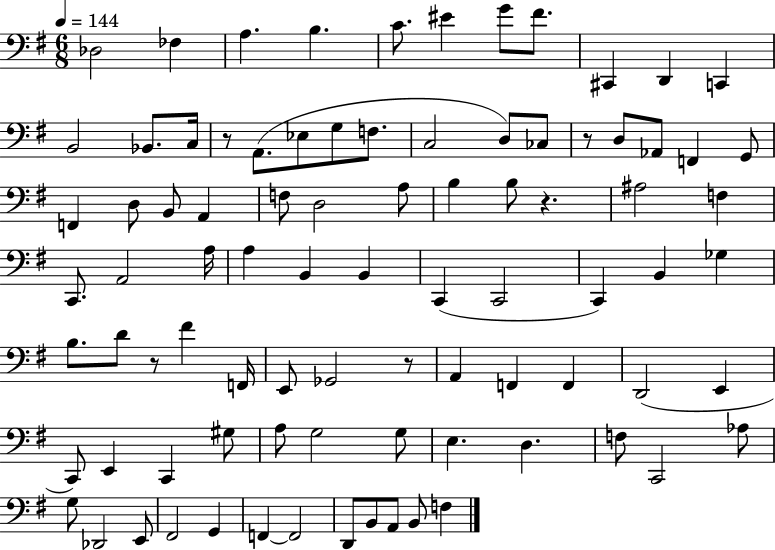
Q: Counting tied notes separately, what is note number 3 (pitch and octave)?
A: A3